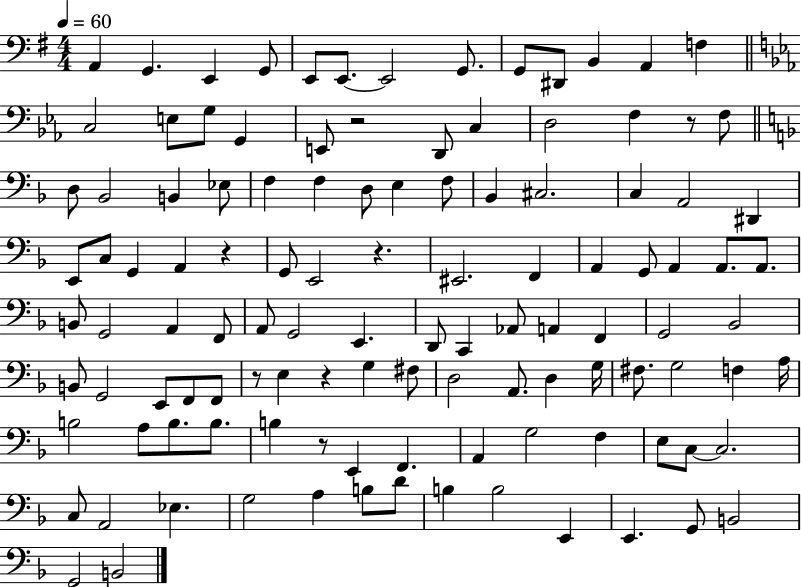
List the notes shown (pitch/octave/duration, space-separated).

A2/q G2/q. E2/q G2/e E2/e E2/e. E2/h G2/e. G2/e D#2/e B2/q A2/q F3/q C3/h E3/e G3/e G2/q E2/e R/h D2/e C3/q D3/h F3/q R/e F3/e D3/e Bb2/h B2/q Eb3/e F3/q F3/q D3/e E3/q F3/e Bb2/q C#3/h. C3/q A2/h D#2/q E2/e C3/e G2/q A2/q R/q G2/e E2/h R/q. E#2/h. F2/q A2/q G2/e A2/q A2/e. A2/e. B2/e G2/h A2/q F2/e A2/e G2/h E2/q. D2/e C2/q Ab2/e A2/q F2/q G2/h Bb2/h B2/e G2/h E2/e F2/e F2/e R/e E3/q R/q G3/q F#3/e D3/h A2/e. D3/q G3/s F#3/e. G3/h F3/q A3/s B3/h A3/e B3/e. B3/e. B3/q R/e E2/q F2/q. A2/q G3/h F3/q E3/e C3/e C3/h. C3/e A2/h Eb3/q. G3/h A3/q B3/e D4/e B3/q B3/h E2/q E2/q. G2/e B2/h G2/h B2/h